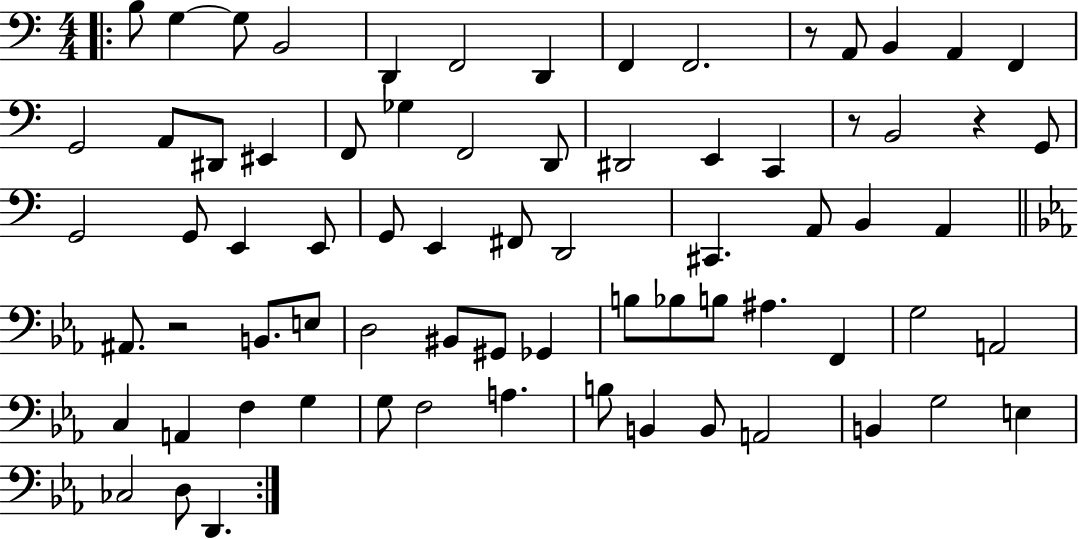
{
  \clef bass
  \numericTimeSignature
  \time 4/4
  \key c \major
  \repeat volta 2 { \bar ".|:" b8 g4~ g8 b,2 | d,4 f,2 d,4 | f,4 f,2. | r8 a,8 b,4 a,4 f,4 | \break g,2 a,8 dis,8 eis,4 | f,8 ges4 f,2 d,8 | dis,2 e,4 c,4 | r8 b,2 r4 g,8 | \break g,2 g,8 e,4 e,8 | g,8 e,4 fis,8 d,2 | cis,4. a,8 b,4 a,4 | \bar "||" \break \key ees \major ais,8. r2 b,8. e8 | d2 bis,8 gis,8 ges,4 | b8 bes8 b8 ais4. f,4 | g2 a,2 | \break c4 a,4 f4 g4 | g8 f2 a4. | b8 b,4 b,8 a,2 | b,4 g2 e4 | \break ces2 d8 d,4. | }
}